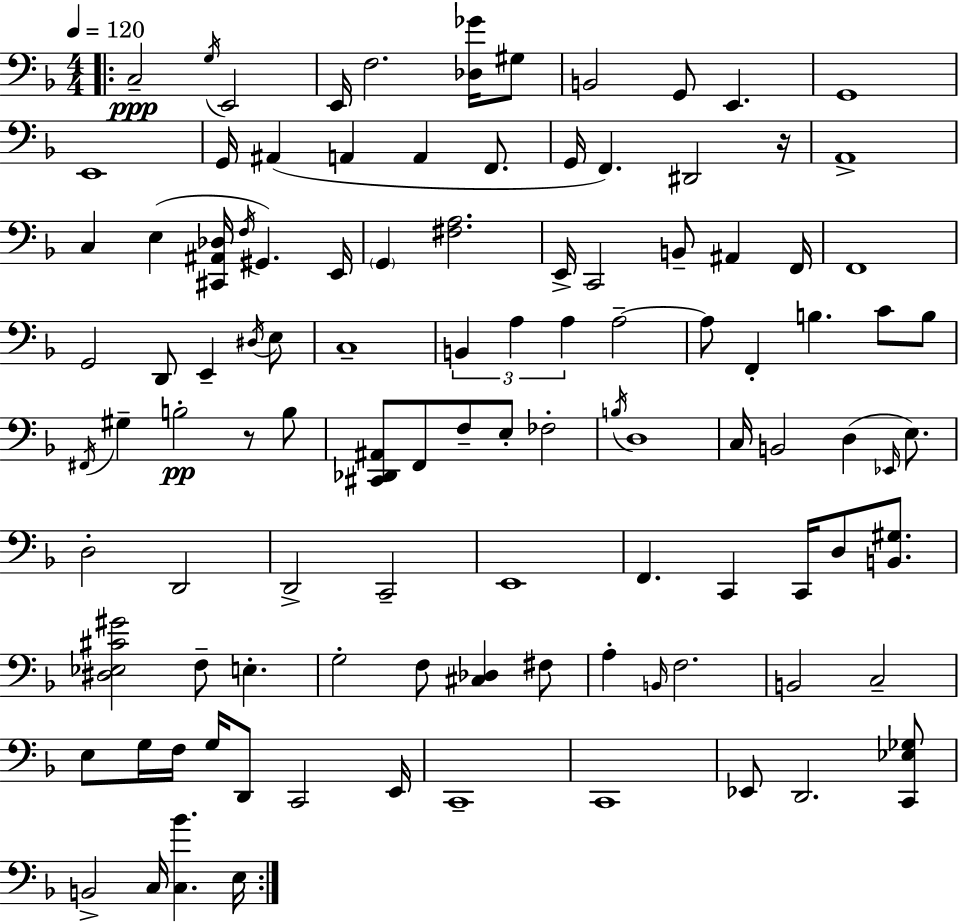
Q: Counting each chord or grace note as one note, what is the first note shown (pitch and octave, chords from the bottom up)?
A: C3